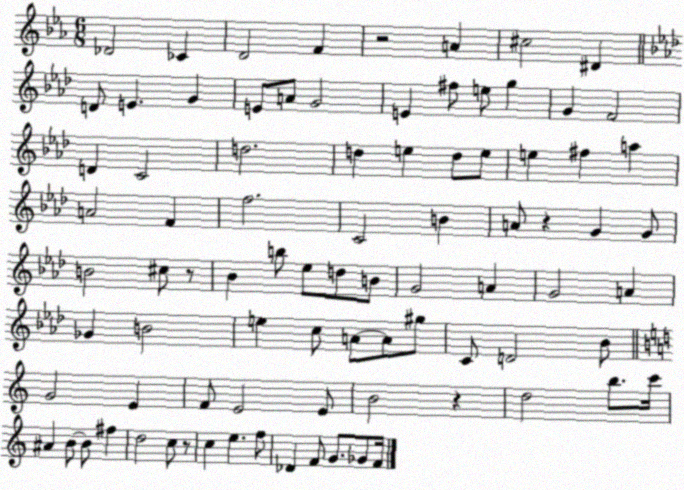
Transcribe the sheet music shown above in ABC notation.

X:1
T:
M:6/8
L:1/8
K:Eb
_D4 _C2 | D4 F2 | z4 =A2 | ^c4 ^D2 ||
K:Ab
=D =E3 G2 | =E =A G4 | =E2 ^f =e g2 | G2 F4 |
=D2 C4 | =d6 | =d2 =e2 =d =e | =e2 ^f2 =a2 |
=A4 F2 | f6 | C4 =B2 | =A z2 G2 G |
=B4 ^c z | B2 =b e =d =B | G4 =A2 | G4 =A2 |
_G2 =B4 | =e2 c =A- =A ^g | C =D4 B ||
K:C
G4 E2 | F E4 E | B4 z2 | d4 b3/2 c'/2 |
^A2 B- B ^f2 | d4 c z | c2 e3 f | _D2 F G3/2 _G F/2 |]